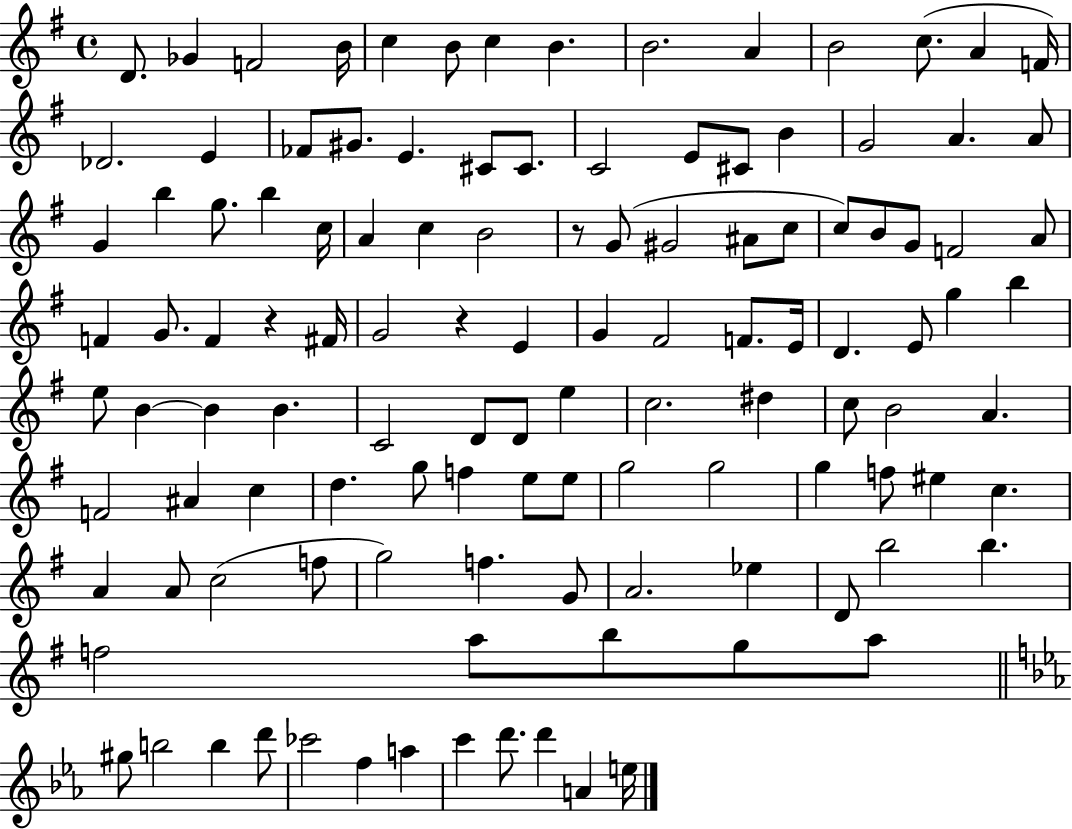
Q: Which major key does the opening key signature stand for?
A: G major